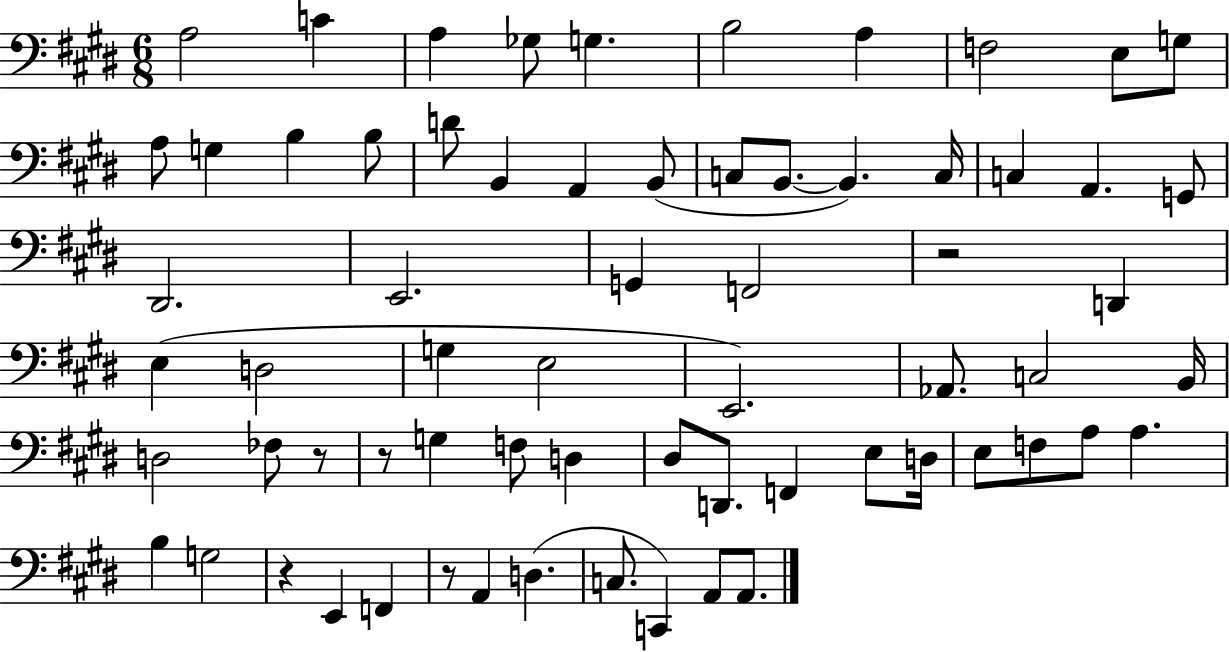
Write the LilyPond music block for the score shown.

{
  \clef bass
  \numericTimeSignature
  \time 6/8
  \key e \major
  a2 c'4 | a4 ges8 g4. | b2 a4 | f2 e8 g8 | \break a8 g4 b4 b8 | d'8 b,4 a,4 b,8( | c8 b,8.~ b,4.) c16 | c4 a,4. g,8 | \break dis,2. | e,2. | g,4 f,2 | r2 d,4 | \break e4( d2 | g4 e2 | e,2.) | aes,8. c2 b,16 | \break d2 fes8 r8 | r8 g4 f8 d4 | dis8 d,8. f,4 e8 d16 | e8 f8 a8 a4. | \break b4 g2 | r4 e,4 f,4 | r8 a,4 d4.( | c8. c,4) a,8 a,8. | \break \bar "|."
}